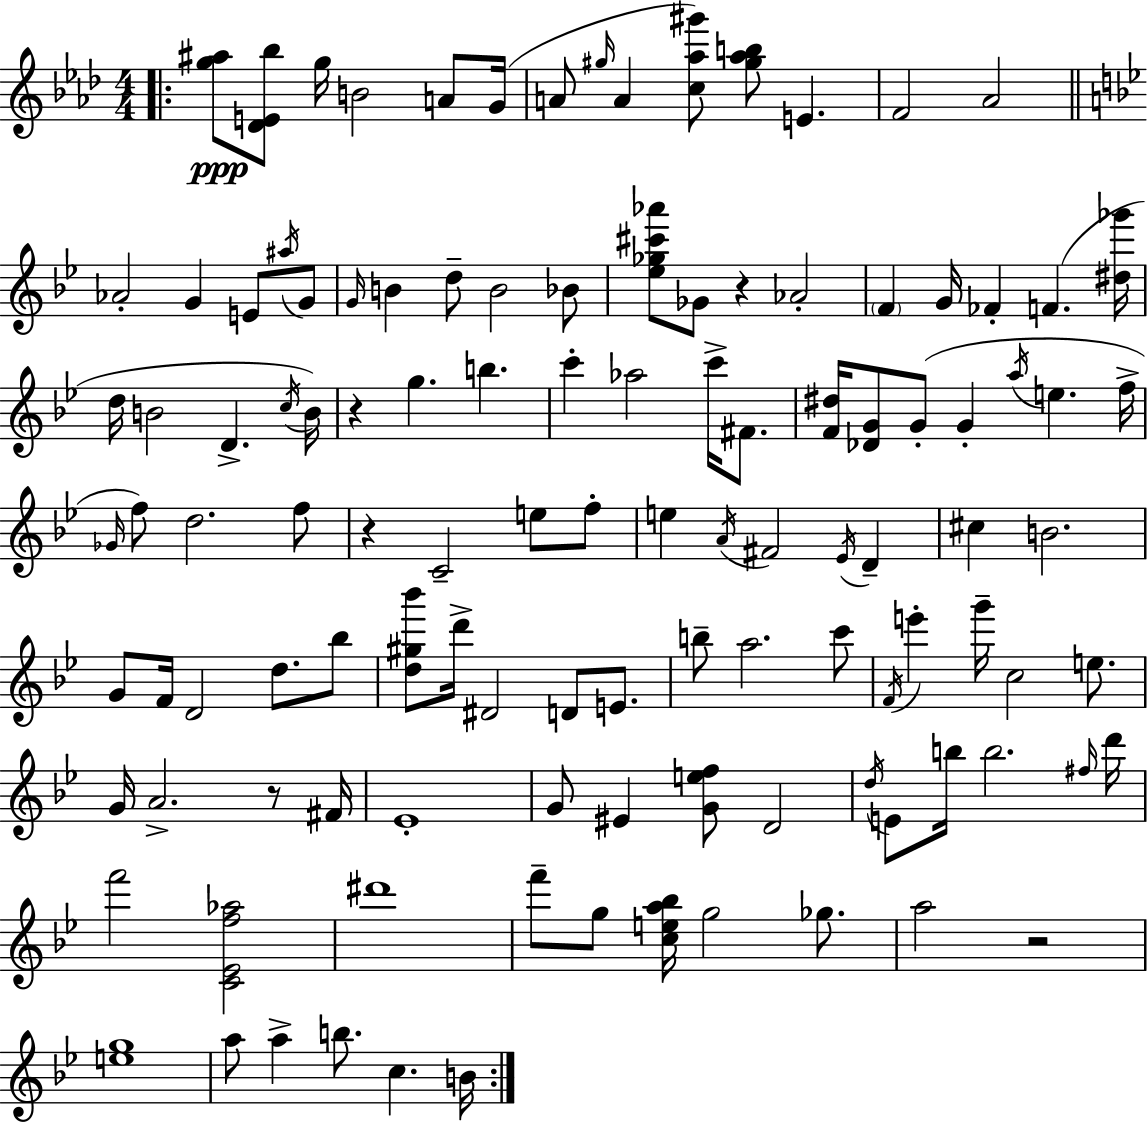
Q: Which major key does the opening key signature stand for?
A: Ab major